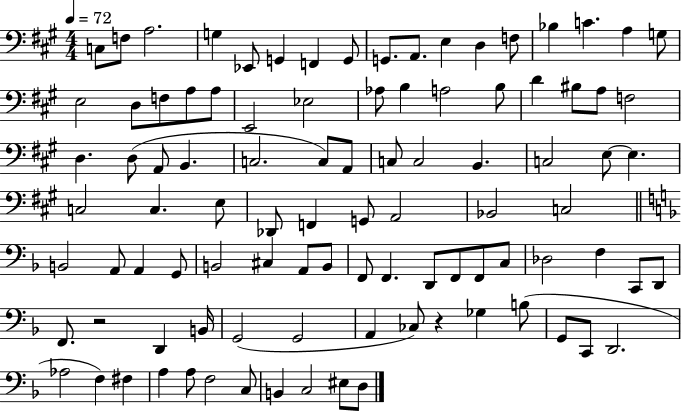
{
  \clef bass
  \numericTimeSignature
  \time 4/4
  \key a \major
  \tempo 4 = 72
  c8 f8 a2. | g4 ees,8 g,4 f,4 g,8 | g,8. a,8. e4 d4 f8 | bes4 c'4. a4 g8 | \break e2 d8 f8 a8 a8 | e,2 ees2 | aes8 b4 a2 b8 | d'4 bis8 a8 f2 | \break d4. d8( a,8 b,4. | c2. c8) a,8 | c8 c2 b,4. | c2 e8~ e4. | \break c2 c4. e8 | des,8 f,4 g,8 a,2 | bes,2 c2 | \bar "||" \break \key f \major b,2 a,8 a,4 g,8 | b,2 cis4 a,8 b,8 | f,8 f,4. d,8 f,8 f,8 c8 | des2 f4 c,8 d,8 | \break f,8. r2 d,4 b,16 | g,2( g,2 | a,4 ces8) r4 ges4 b8( | g,8 c,8 d,2. | \break aes2 f4) fis4 | a4 a8 f2 c8 | b,4 c2 eis8 d8 | \bar "|."
}